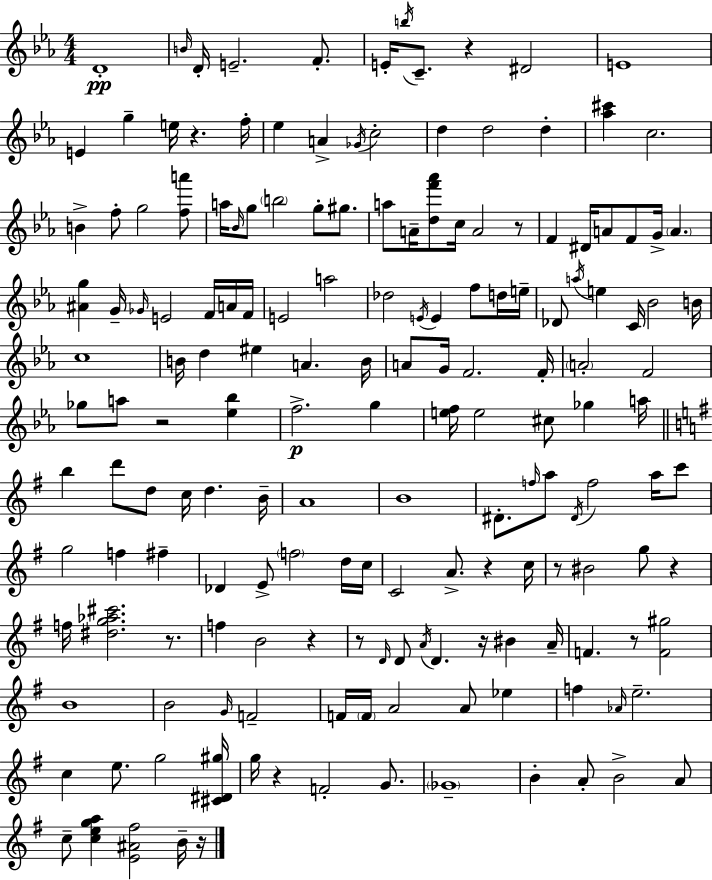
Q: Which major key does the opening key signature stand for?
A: Eb major